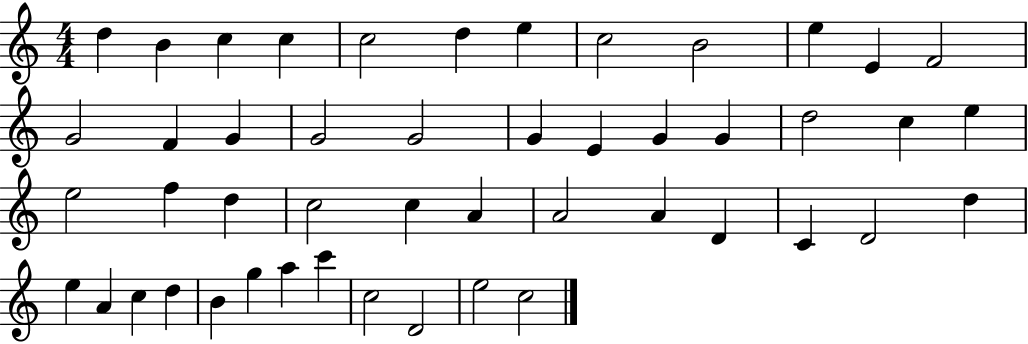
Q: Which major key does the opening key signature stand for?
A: C major